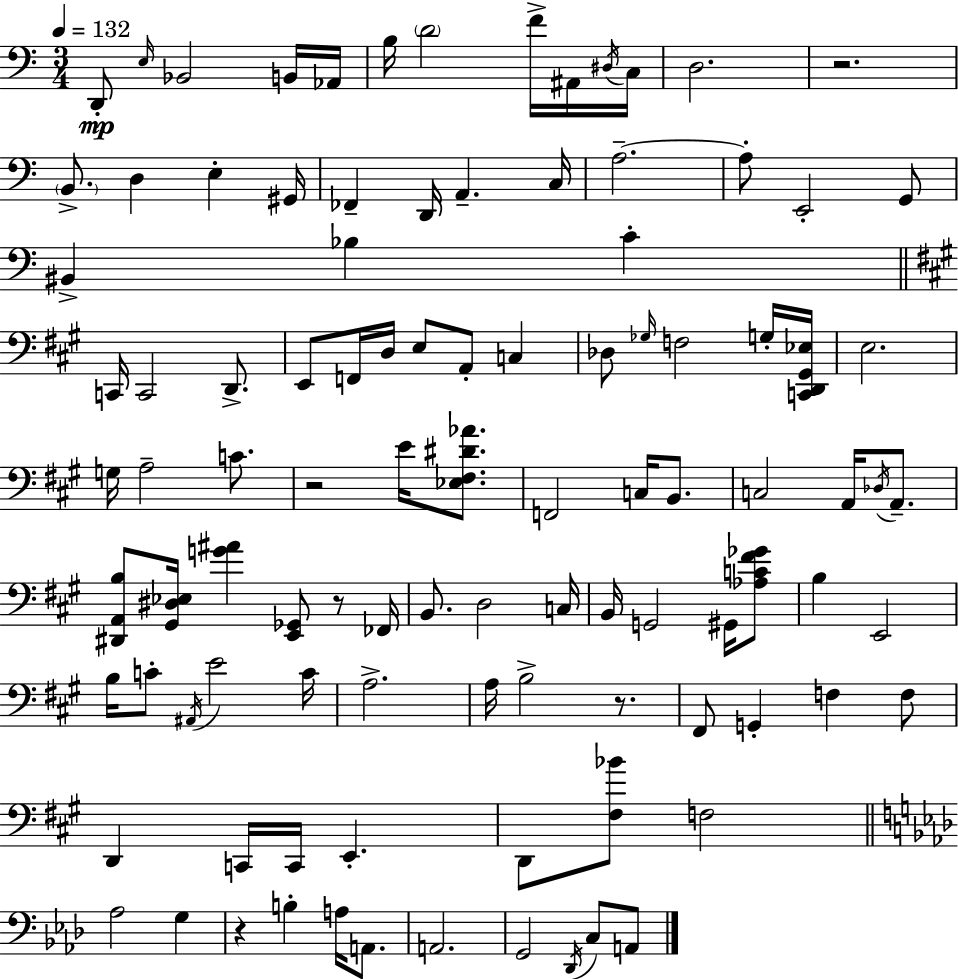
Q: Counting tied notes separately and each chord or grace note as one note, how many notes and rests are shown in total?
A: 102